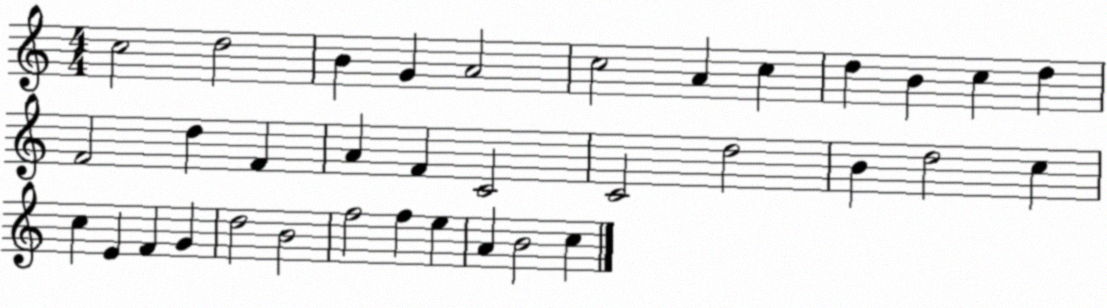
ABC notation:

X:1
T:
M:4/4
L:1/8
K:C
c4 d4 | B2 G2 A4 | c4 A2 c2 | d2 B2 c2 d2 |
F4 d2 F2 | A2 F2 C4 | C4 d4 | B2 d4 c2 |
c2 E2 F2 G2 | d4 B4 | f4 f2 e2 | A2 B4 c2 |]